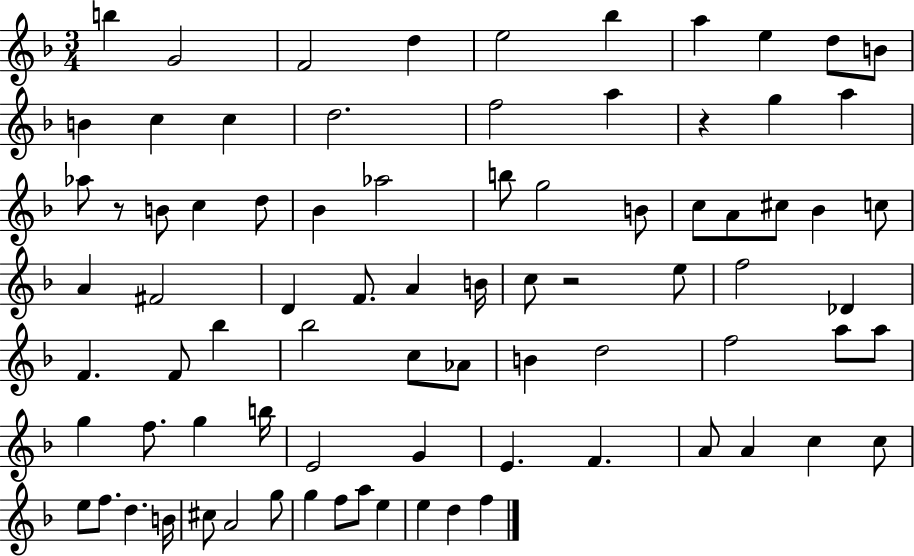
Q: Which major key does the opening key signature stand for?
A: F major